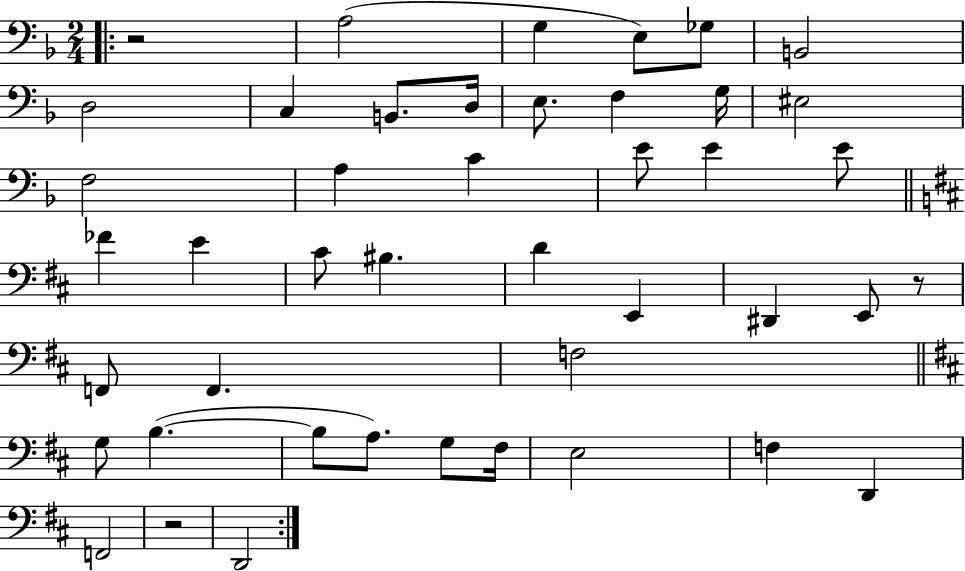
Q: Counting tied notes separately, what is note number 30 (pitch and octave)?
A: F3